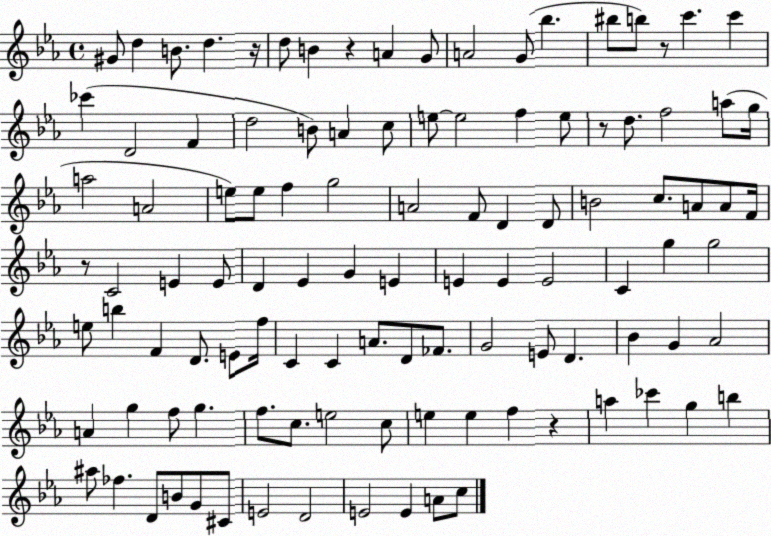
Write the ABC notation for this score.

X:1
T:
M:C
L:1/8
K:Eb
^G d2 =B3/2 d3 z/2 | d =B2 z2 =A2 G | =A4 (G b3 | ^b =b) z c'3 c'2 |
(_c'2 D4 F2 | d4 =B) =A2 c | =e- =e4 f2 =e | z d3/2 f4 (=a g/2 |
=a4 =A4 | =e) =e f2 g4 | =A4 F D2 D | =B4 c3/2 =A =A F/2 |
z C4 =E2 =E | D2 E2 G2 =E2 | =E2 =E2 =E4 | C2 g2 g4 |
=e =b2 F2 D3/2 =E f/2 | C2 C2 =A3/2 D _F3/2 | G4 =E D3 | B2 G2 A4 |
=A2 g2 f g3 | f3/2 c3/2 =e4 c | =e2 =e2 f2 z2 | =a2 _c'2 g2 =b2 |
^a _f3 D =B G ^C | =E4 D4 | =E4 =E2 =A c |]